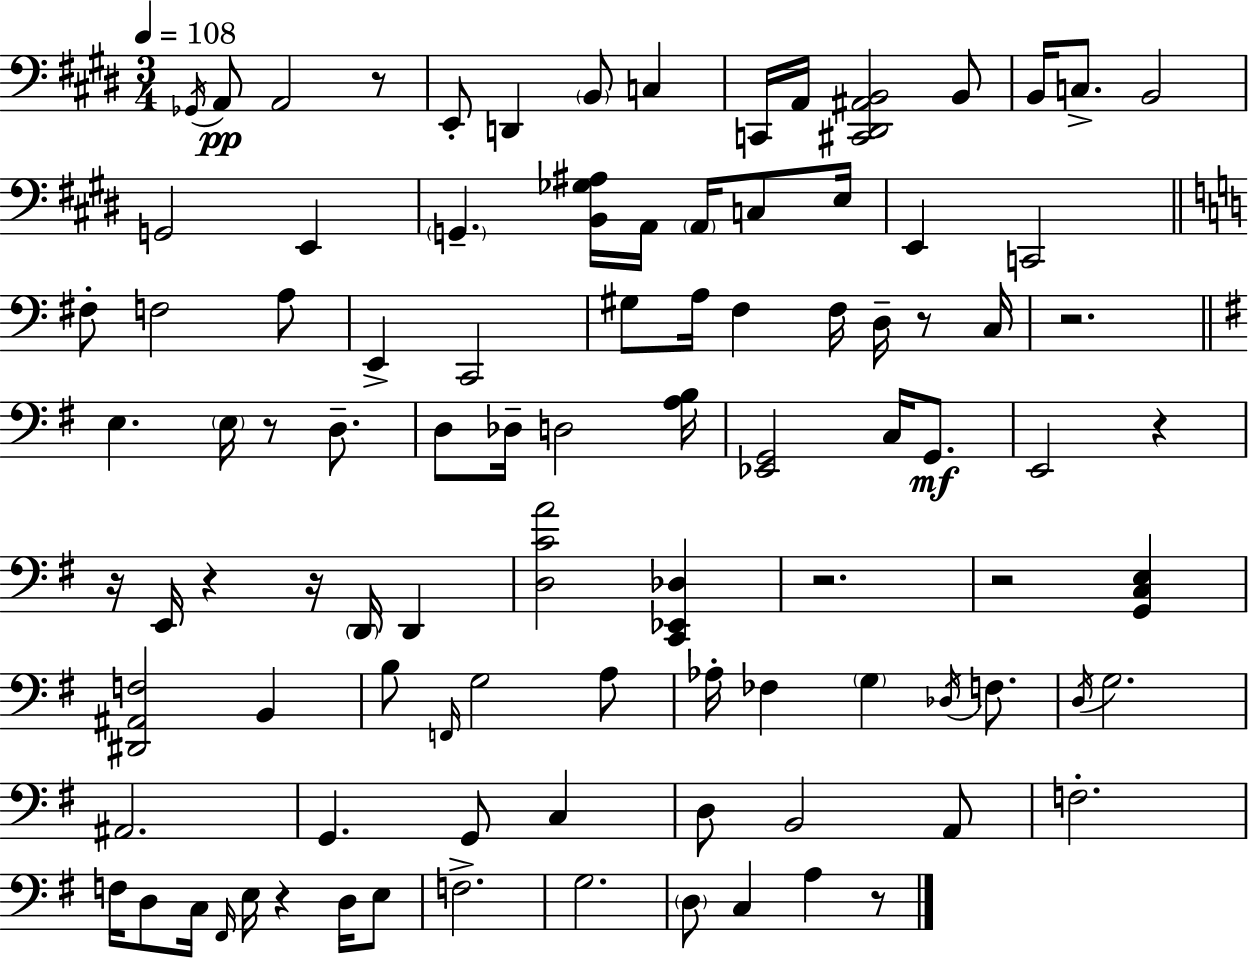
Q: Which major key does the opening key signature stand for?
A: E major